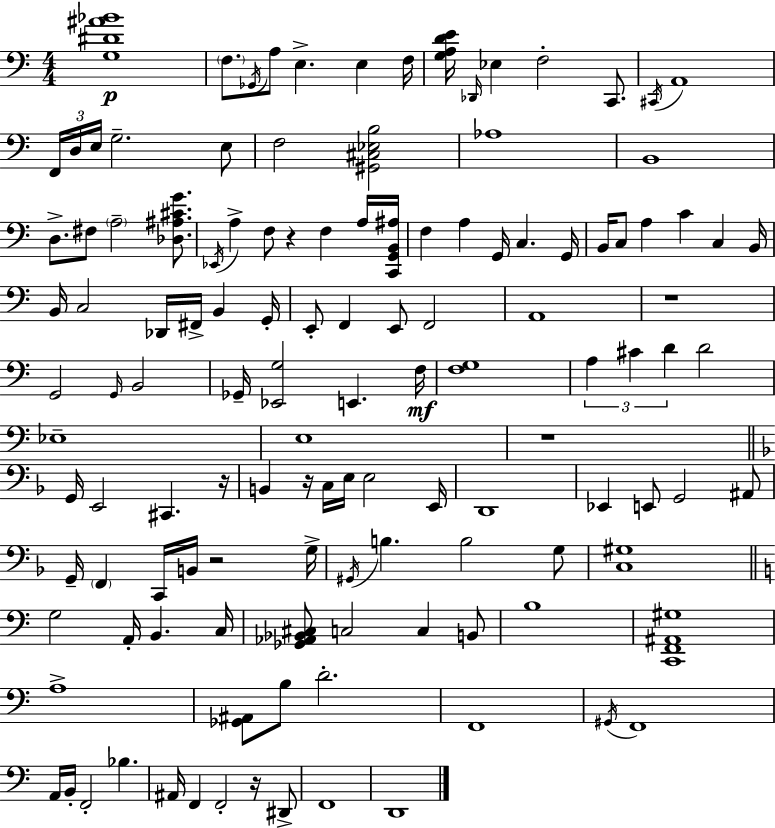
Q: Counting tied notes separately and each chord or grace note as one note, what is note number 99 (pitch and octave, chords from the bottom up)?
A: C3